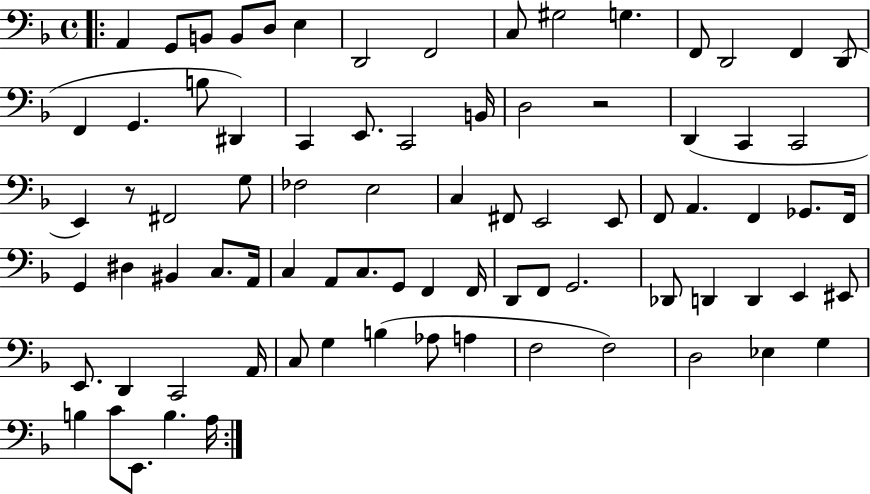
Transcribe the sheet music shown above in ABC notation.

X:1
T:
M:C
L:1/8
K:F clef=bass
|: A,,2 G,, =B,, =B,, D, E,2 | D,,4 F,,4 | C, ^G,4 =G,3 | F,, D,,4 F,,2 (D,, |
F,,2 G,,3 =B, ^D,,2) | C,,2 E,,3/2 C,,4 =B,,/2 | D,4 z4 | (D,,2 C,,2 C,,4 |
E,,2) z ^F,,4 G, | _F,4 E,4 | C,2 ^F,, E,,4 E,, | F,, A,,3 F,,2 _G,,3/2 F,,/2 |
G,,2 ^D,2 ^B,,2 C,3/2 A,,/2 | C,2 A,, C,3/2 G,, F,,2 F,,/2 | D,, F,, G,,6 | _D,, =D,,2 =D,,2 E,,2 ^E,, |
E,,3/2 D,,2 C,,4 A,,/2 | C, G,2 (=B,2 _A, =A,2 | F,4 F,4) | D,4 _E,2 G,2 |
=B,2 C E,,3/2 =B,3 A,/2 :|